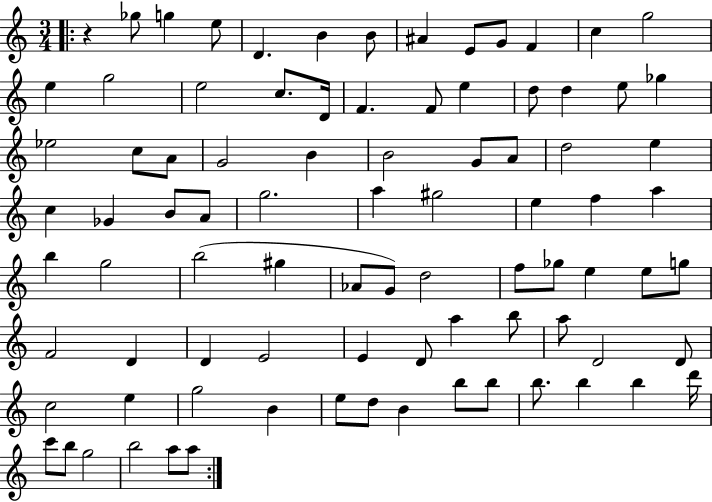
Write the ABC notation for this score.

X:1
T:
M:3/4
L:1/8
K:C
|: z2 _g =g2 e | D3 B2 B | ^A2 E G F2 | c2 g4 |
e2 g4 | e4 c3/2 D/2 | F3 F e2 | d d2 e _g2 |
_e4 c A | G4 B2 | B4 G A | d4 e2 |
c2 _G2 B A | g6 | a2 ^g4 | e2 f2 a2 |
b2 g4 | (b4 ^g2 | _A G) d4 | f _g e2 e =g |
F4 D2 | D2 E4 | E2 D a2 b | a D4 D |
c4 e2 | g4 B2 | e d B2 b b | b3/2 b2 b2 d'/2 |
c' b g4 | b4 a a :|